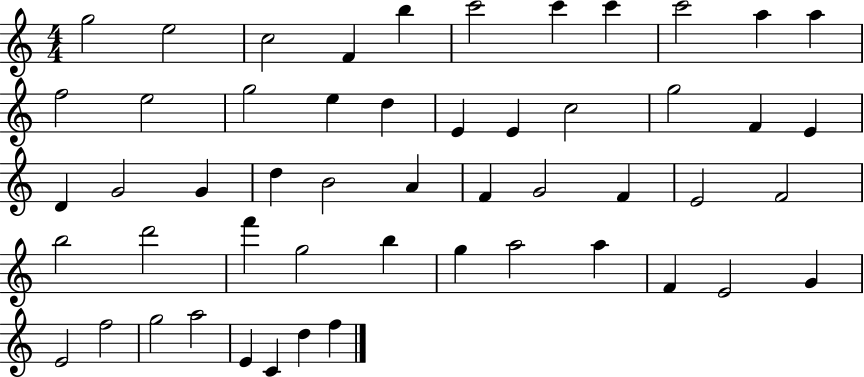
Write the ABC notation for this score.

X:1
T:
M:4/4
L:1/8
K:C
g4 e4 | c4 F2 b2 | c'4 c'2 c'2 | c'4 a2 a2 |
f4 e4 | g4 e2 d2 | E2 E2 c4 | g4 F2 E2 |
D2 G4 G2 | d2 B4 A2 | F2 G4 F2 | E4 F4 |
b4 d'4 | f'2 g4 b2 | g2 a4 a2 | F2 E4 G2 |
E4 f4 | g4 a4 | E2 C2 d2 f2 |]